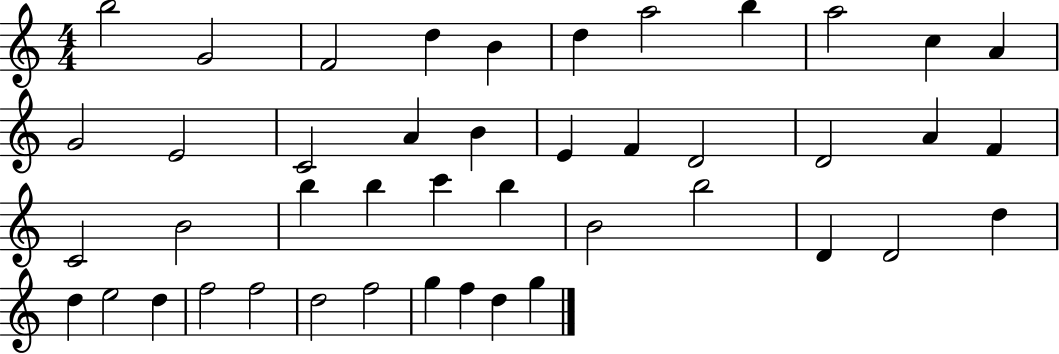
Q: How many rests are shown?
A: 0